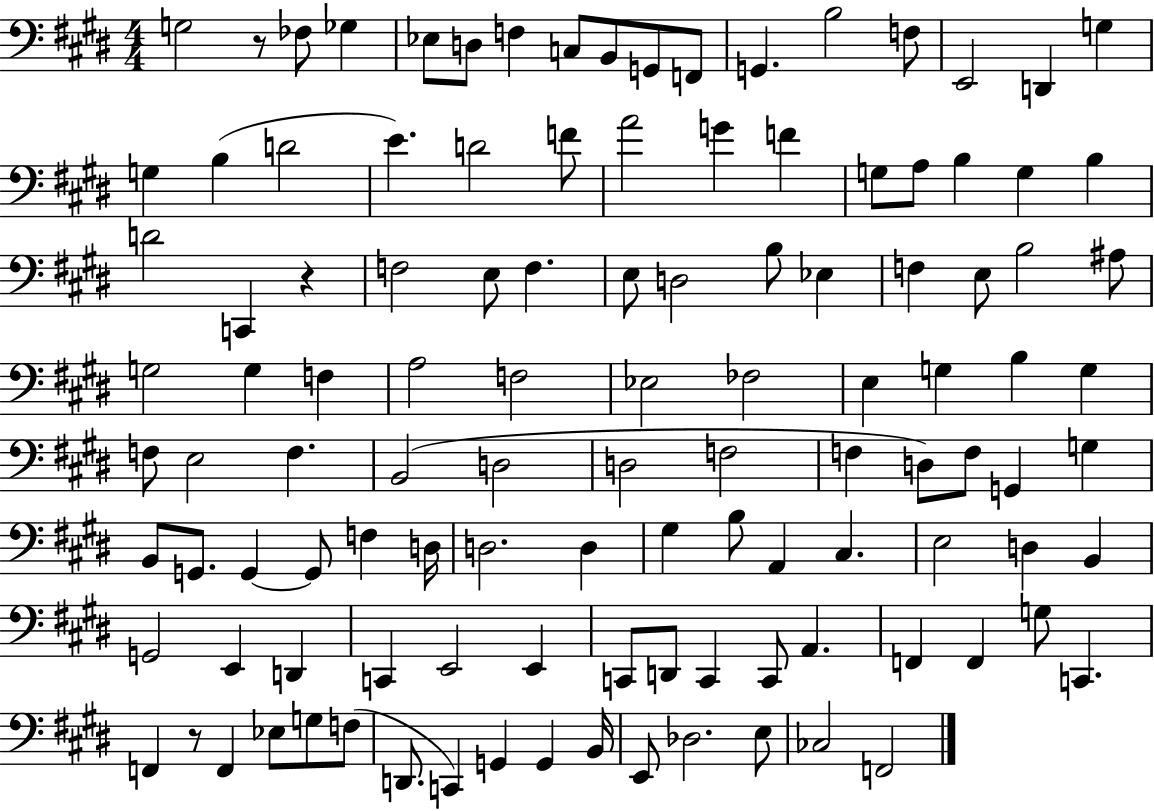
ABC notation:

X:1
T:
M:4/4
L:1/8
K:E clef=bass
=G,4 z _F, _G,2 | _E, =D, =F,2 =C, B,, =G,, =F,, | =G,,3 B,4 =F, | E,,4 =D,,2 =G,2 |
=G,2 (B,2 =D4 | E3) =D4 =F | A4 =G2 =F2 | =G, A, B,2 =G,2 B,2 |
=D4 =C,,2 z2 | =F,4 E, =F,3 | E, =D,4 B, _E,2 | =F,2 E, B,4 ^A, |
=G,4 =G,2 =F,2 | A,4 =F,4 | _E,4 _F,4 | E,2 =G,2 B,2 =G,2 |
=F, E,4 =F,3 | (B,,4 =D,4 | =D,4 =F,4 | =F,2 =D,) =F, =G,,2 =G,2 |
B,, =G,,3/2 =G,,2- =G,, =F,2 =D,/2 | =D,6 =D,2 | G,2 B, A,,2 C,3 | E,4 =D,2 B,,2 |
=G,,4 E,,2 =D,,2 | =C,,2 E,,4 E,,2 | =C,, =D,, =C,,2 =C,, A,,3 | =F,,2 =F,,2 =G, =C,,3 |
=F,,2 z =F,,2 _E, =G, (=F, | =D,,3/2 =C,,2) =G,,2 =G,,2 B,,/2 | E,, _D,6 E, | _C,4 =F,,4 |]